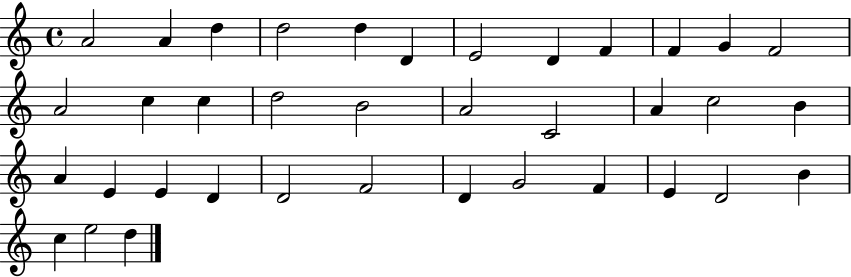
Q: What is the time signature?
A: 4/4